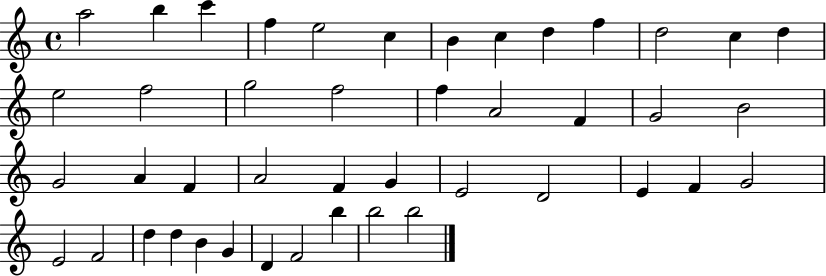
{
  \clef treble
  \time 4/4
  \defaultTimeSignature
  \key c \major
  a''2 b''4 c'''4 | f''4 e''2 c''4 | b'4 c''4 d''4 f''4 | d''2 c''4 d''4 | \break e''2 f''2 | g''2 f''2 | f''4 a'2 f'4 | g'2 b'2 | \break g'2 a'4 f'4 | a'2 f'4 g'4 | e'2 d'2 | e'4 f'4 g'2 | \break e'2 f'2 | d''4 d''4 b'4 g'4 | d'4 f'2 b''4 | b''2 b''2 | \break \bar "|."
}